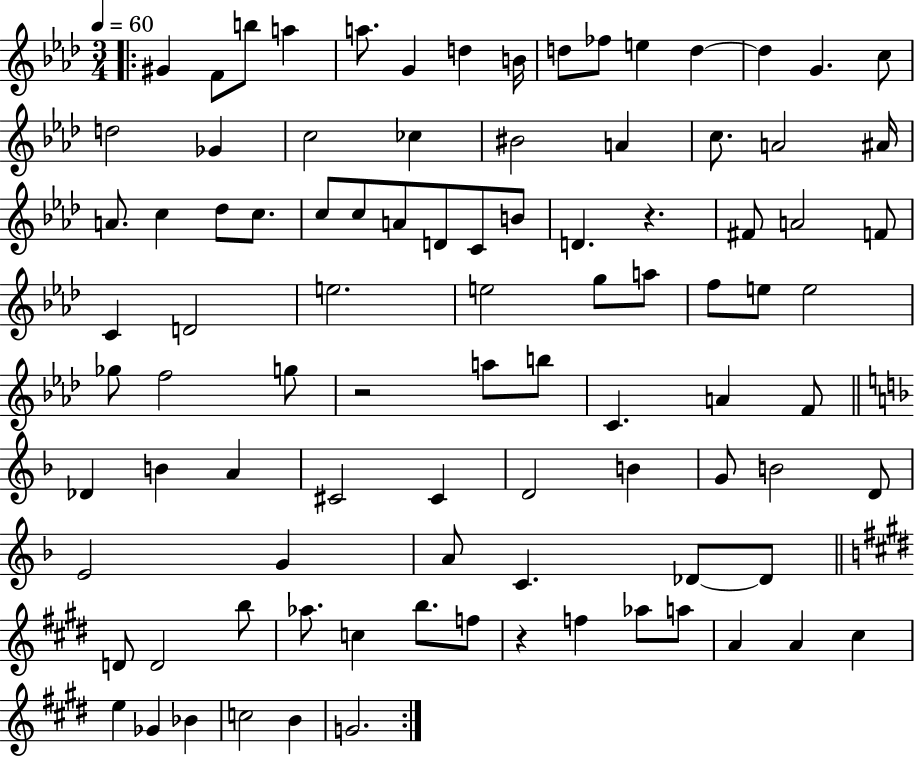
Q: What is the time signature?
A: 3/4